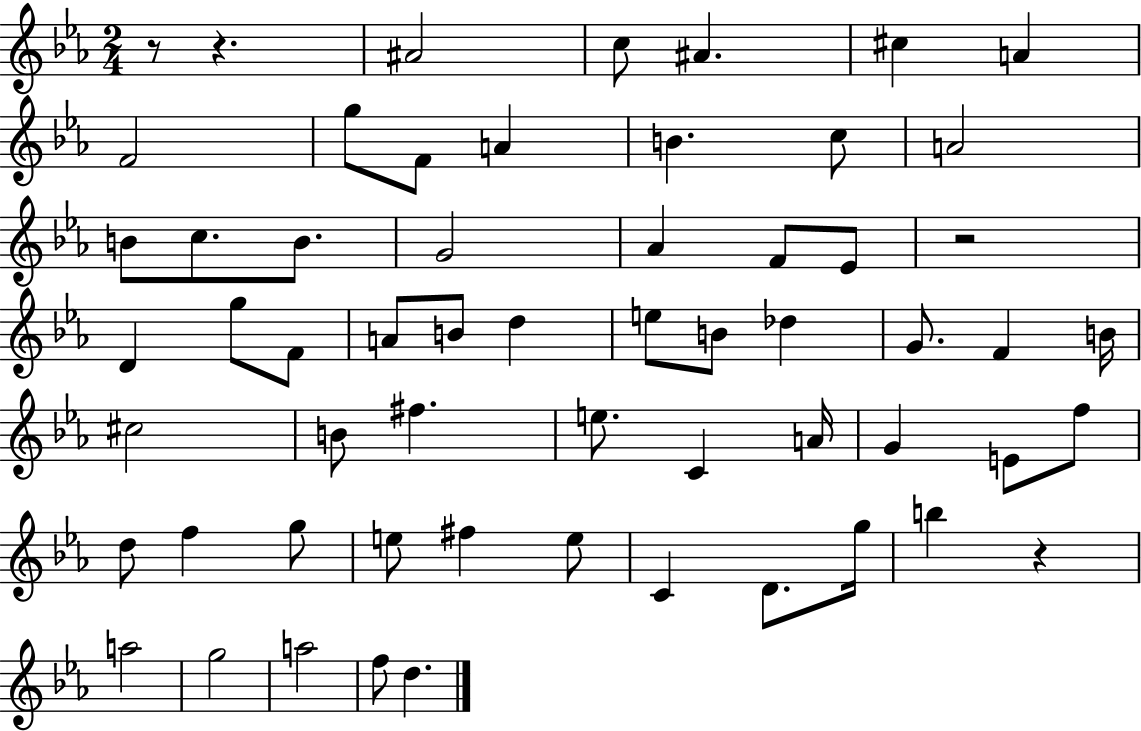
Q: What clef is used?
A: treble